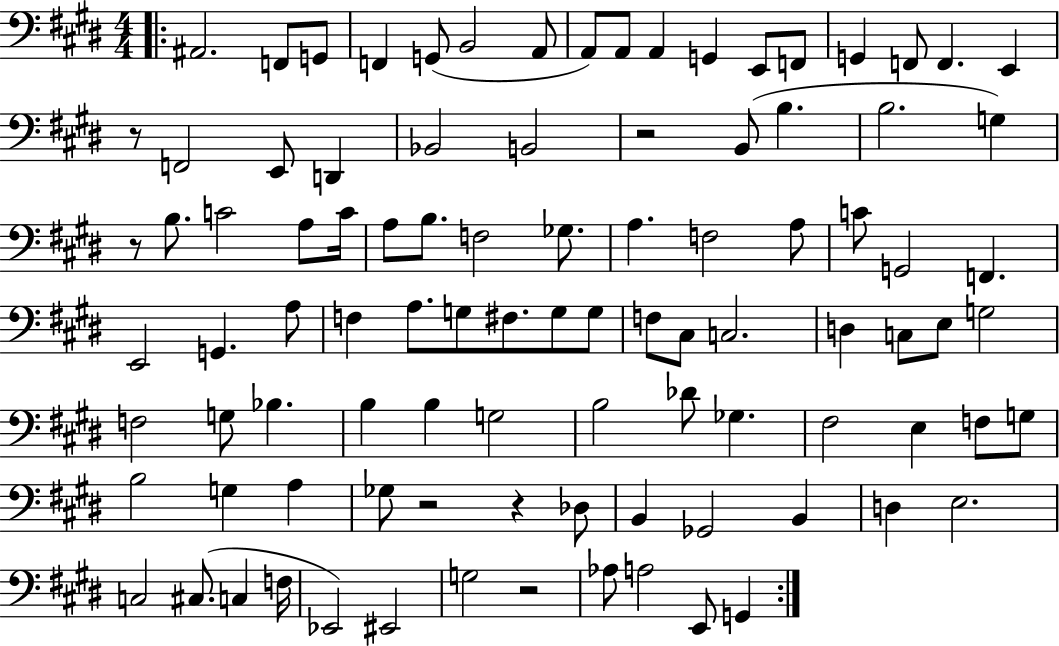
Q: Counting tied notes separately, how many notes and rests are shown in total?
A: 96